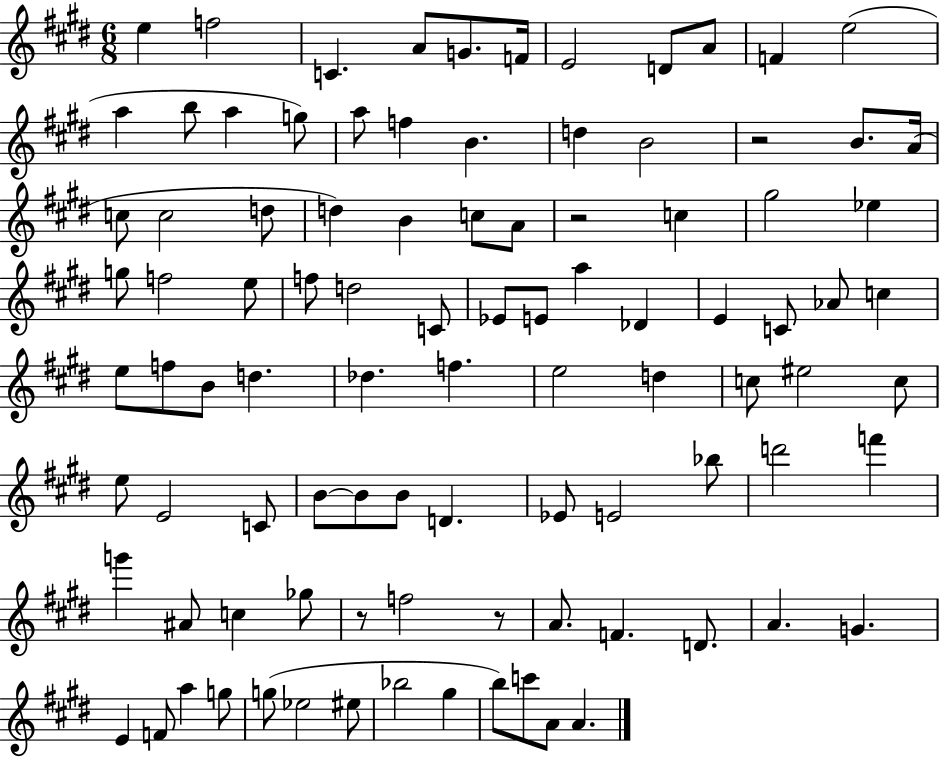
X:1
T:
M:6/8
L:1/8
K:E
e2 =f4 | =C3 A =G3/2 =F/2 | E4 =D A | =F2 (e4 |
a2 b a2 =g) | a =f2 B3 | =d2 B4 | z4 B3/2 (A/2 |
=c =c4 =d | =d2) B2 =c A | z4 =c2 | g4 _e2 |
=g =f4 e | =f =d4 =C | _E =E a2 _D2 | E2 =C _A =c2 |
e =f B =d3 | _d3 =f3 | e4 =d2 | =c ^e4 =c |
e E4 =C | B- B B =D3 | _E =E4 _b | =d'4 =f'2 |
=g'2 ^A =c2 _g | z =f4 z | A3/2 =F3 =D3/2 | A3 =G3 |
E2 =F a2 =g | (=g _e4 ^e | _b4 g2 | b) =c' A A3 |]